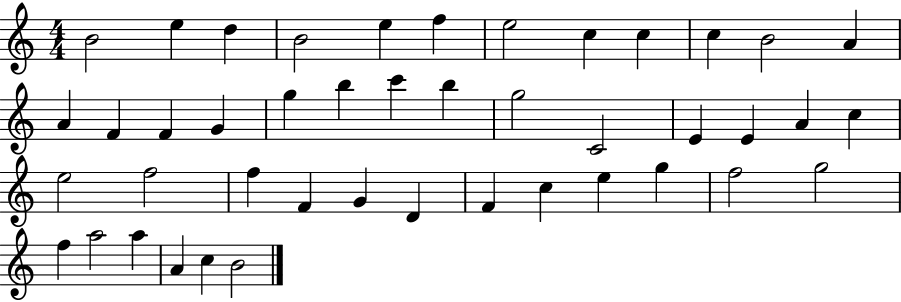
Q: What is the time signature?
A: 4/4